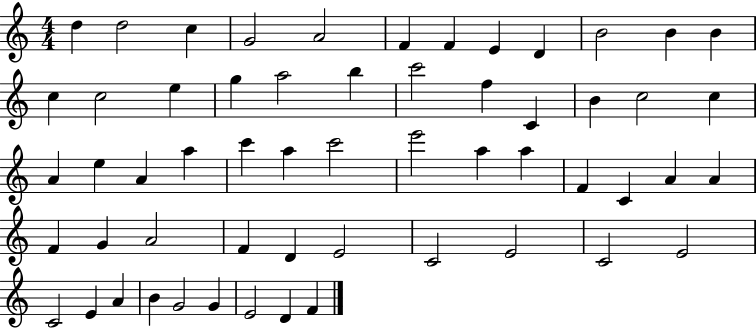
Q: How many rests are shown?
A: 0